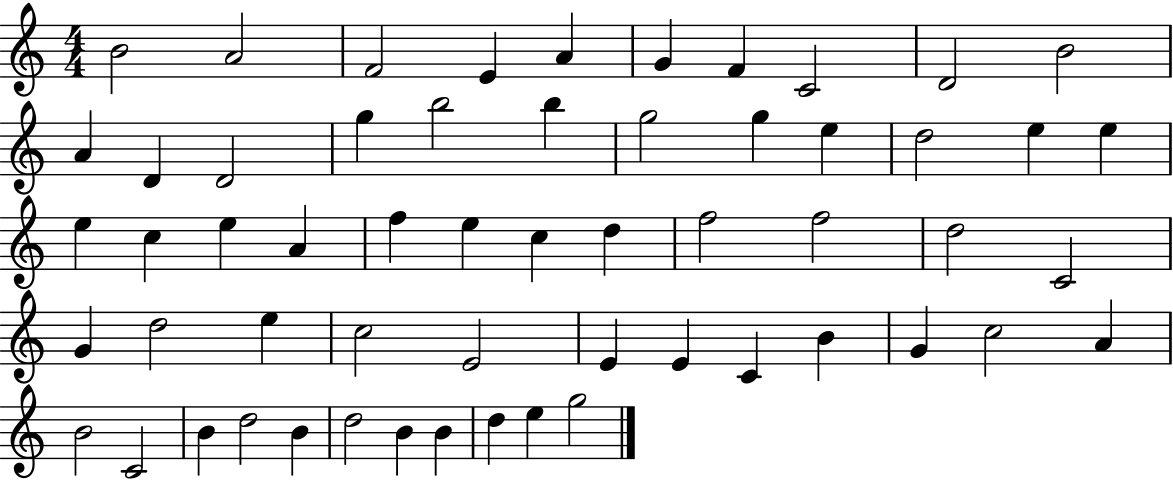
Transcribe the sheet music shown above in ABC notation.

X:1
T:
M:4/4
L:1/8
K:C
B4 A4 | F4 E2 A2 | G2 F2 C4 | D4 B4 |
A2 D2 D4 | g2 b4 b2 | g4 g2 e2 | d4 e2 e2 |
e2 c2 e2 A2 | f2 e2 c2 d2 | f4 f4 | d4 C4 |
G2 d4 e2 | c4 E4 | E2 E2 C2 B2 | G2 c4 A2 |
B4 C4 | B2 d4 B2 | d4 B2 B2 | d2 e2 g4 |]